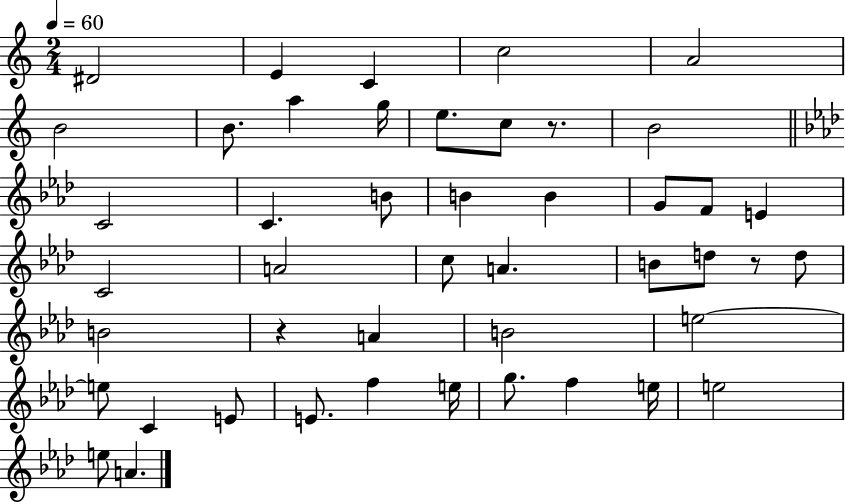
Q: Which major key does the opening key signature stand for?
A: C major